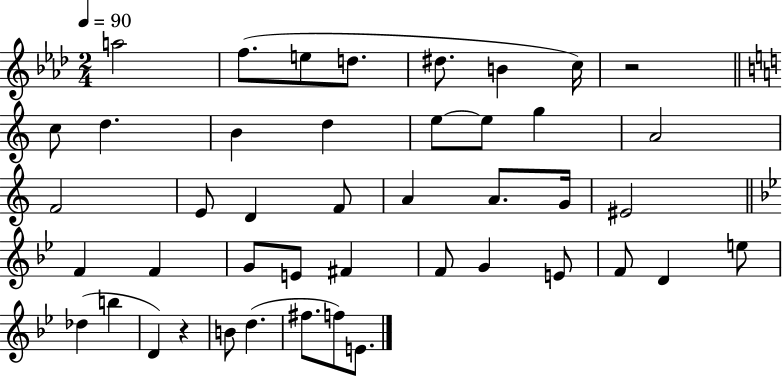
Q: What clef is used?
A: treble